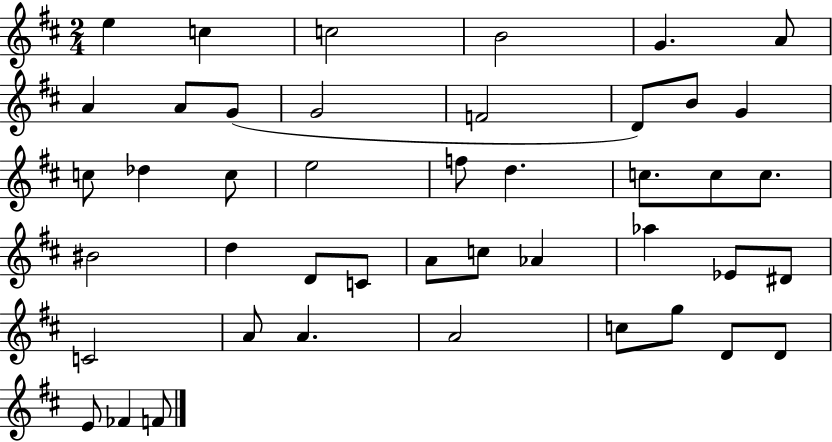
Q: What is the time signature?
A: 2/4